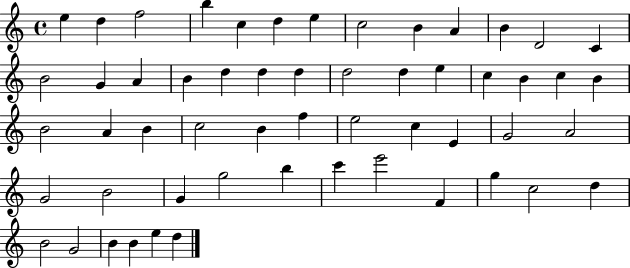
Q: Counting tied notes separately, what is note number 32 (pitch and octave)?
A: B4